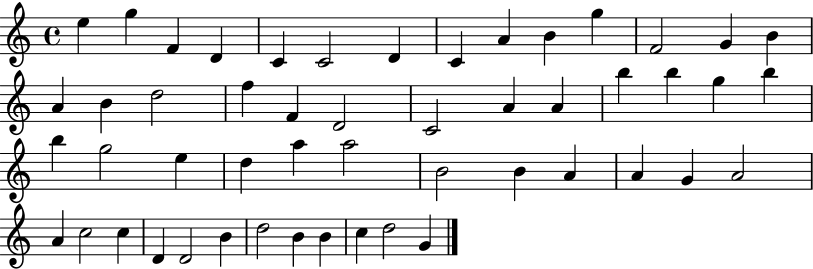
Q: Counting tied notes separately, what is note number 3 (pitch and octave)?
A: F4